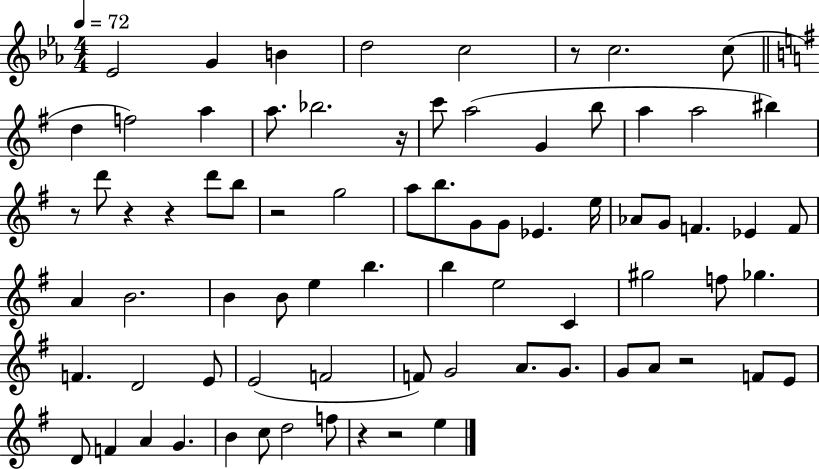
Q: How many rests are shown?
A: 9